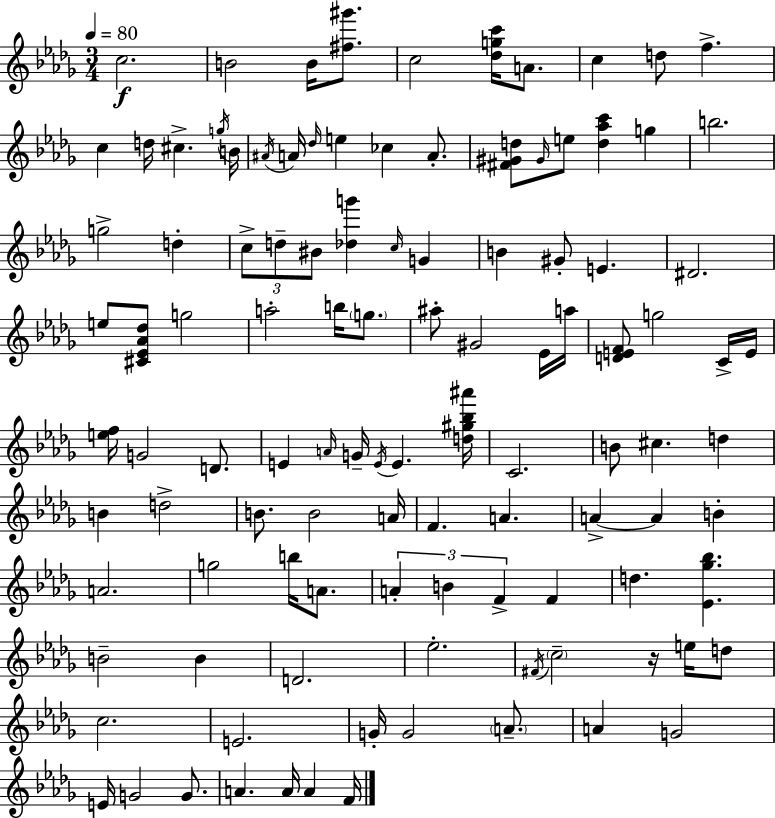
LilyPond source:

{
  \clef treble
  \numericTimeSignature
  \time 3/4
  \key bes \minor
  \tempo 4 = 80
  c''2.\f | b'2 b'16 <fis'' gis'''>8. | c''2 <des'' g'' c'''>16 a'8. | c''4 d''8 f''4.-> | \break c''4 d''16 cis''4.-> \acciaccatura { g''16 } b'16 | \acciaccatura { ais'16 } a'16 \grace { des''16 } e''4 ces''4 a'8.-. | <fis' gis' d''>8 \grace { gis'16 } e''8 <d'' aes'' c'''>4 g''4 | b''2. | \break g''2-> d''4-. | \tuplet 3/2 { c''8-> d''8-- bis'8 } <des'' g'''>4 \grace { c''16 } g'4 | b'4 gis'8-. e'4. | dis'2. | \break e''8 <cis' ees' aes' des''>8 g''2 | a''2-. b''16 \parenthesize g''8. | ais''8-. gis'2 ees'16 a''16 | <d' e' f'>8 g''2 c'16-> e'16 | \break <e'' f''>16 g'2 d'8. | e'4 \grace { a'16 } g'16-- \acciaccatura { e'16 } e'4. <d'' gis'' bes'' ais'''>16 | c'2. | b'8 cis''4. d''4 | \break b'4 d''2-> | b'8. b'2 a'16 | f'4. a'4. | a'4->~ a'4 b'4-. | \break a'2. | g''2 b''16 a'8. | \tuplet 3/2 { a'4-. b'4 f'4-> } f'4 | d''4. <ees' ges'' bes''>4. | \break b'2-- b'4 | d'2. | ees''2.-. | \acciaccatura { fis'16 } \parenthesize c''2-- r16 e''16 d''8 | \break c''2. | e'2. | g'16-. g'2 \parenthesize a'8.-- | a'4 g'2 | \break e'16 g'2 g'8. | a'4. a'16 a'4 f'16 | \bar "|."
}